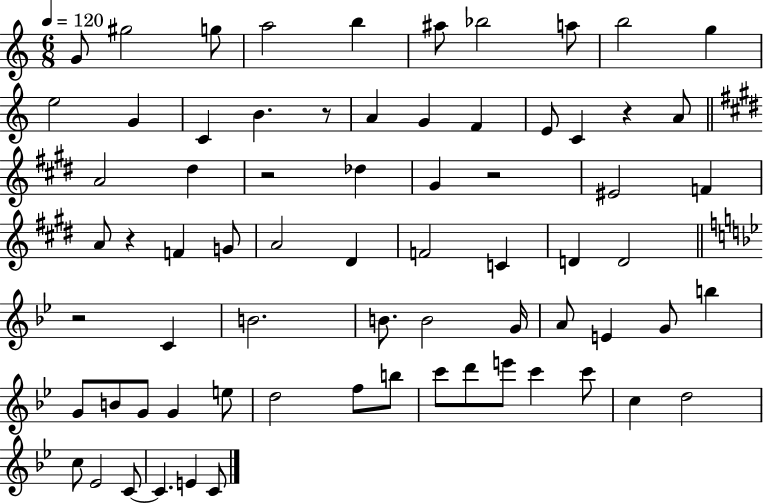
G4/e G#5/h G5/e A5/h B5/q A#5/e Bb5/h A5/e B5/h G5/q E5/h G4/q C4/q B4/q. R/e A4/q G4/q F4/q E4/e C4/q R/q A4/e A4/h D#5/q R/h Db5/q G#4/q R/h E#4/h F4/q A4/e R/q F4/q G4/e A4/h D#4/q F4/h C4/q D4/q D4/h R/h C4/q B4/h. B4/e. B4/h G4/s A4/e E4/q G4/e B5/q G4/e B4/e G4/e G4/q E5/e D5/h F5/e B5/e C6/e D6/e E6/e C6/q C6/e C5/q D5/h C5/e Eb4/h C4/e C4/q. E4/q C4/e